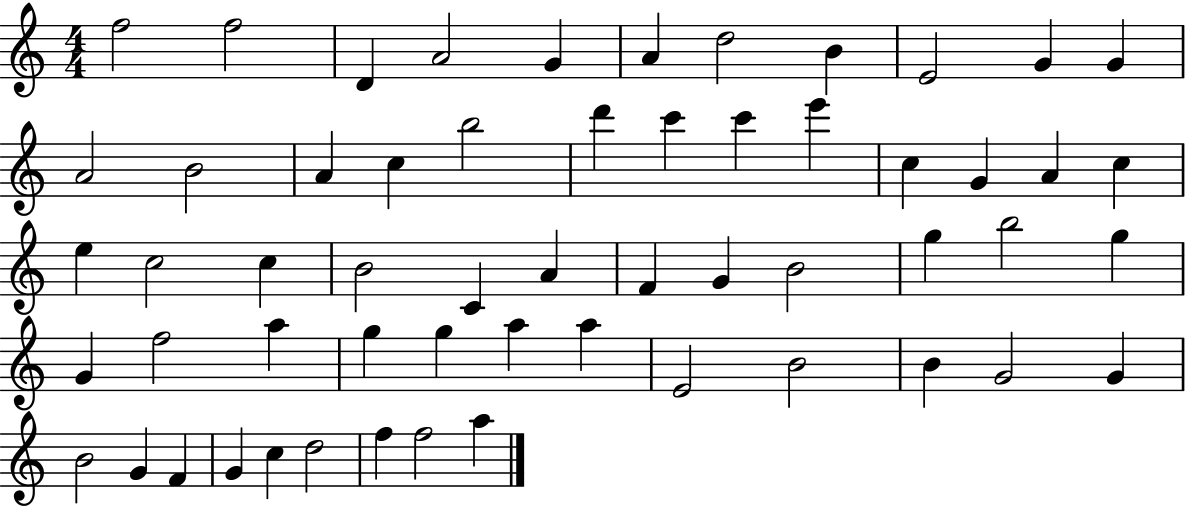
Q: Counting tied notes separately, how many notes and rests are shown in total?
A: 57